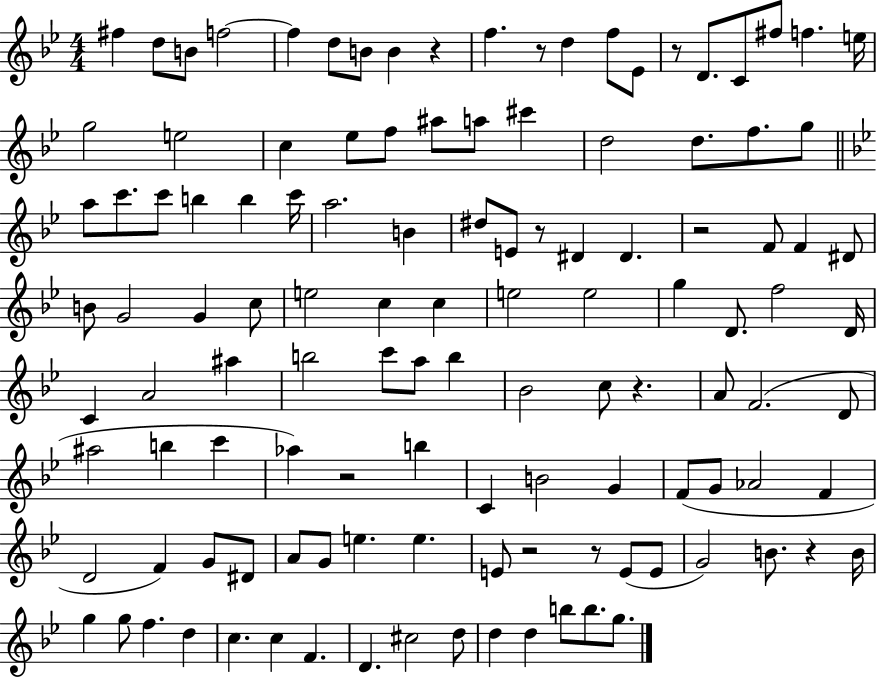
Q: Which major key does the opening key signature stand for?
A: Bb major